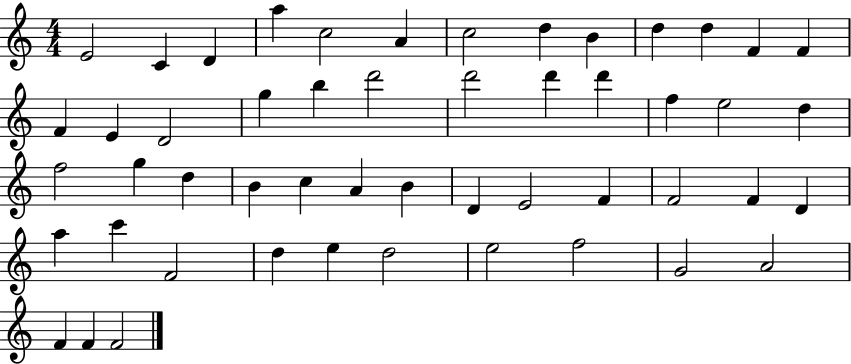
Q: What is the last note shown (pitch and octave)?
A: F4